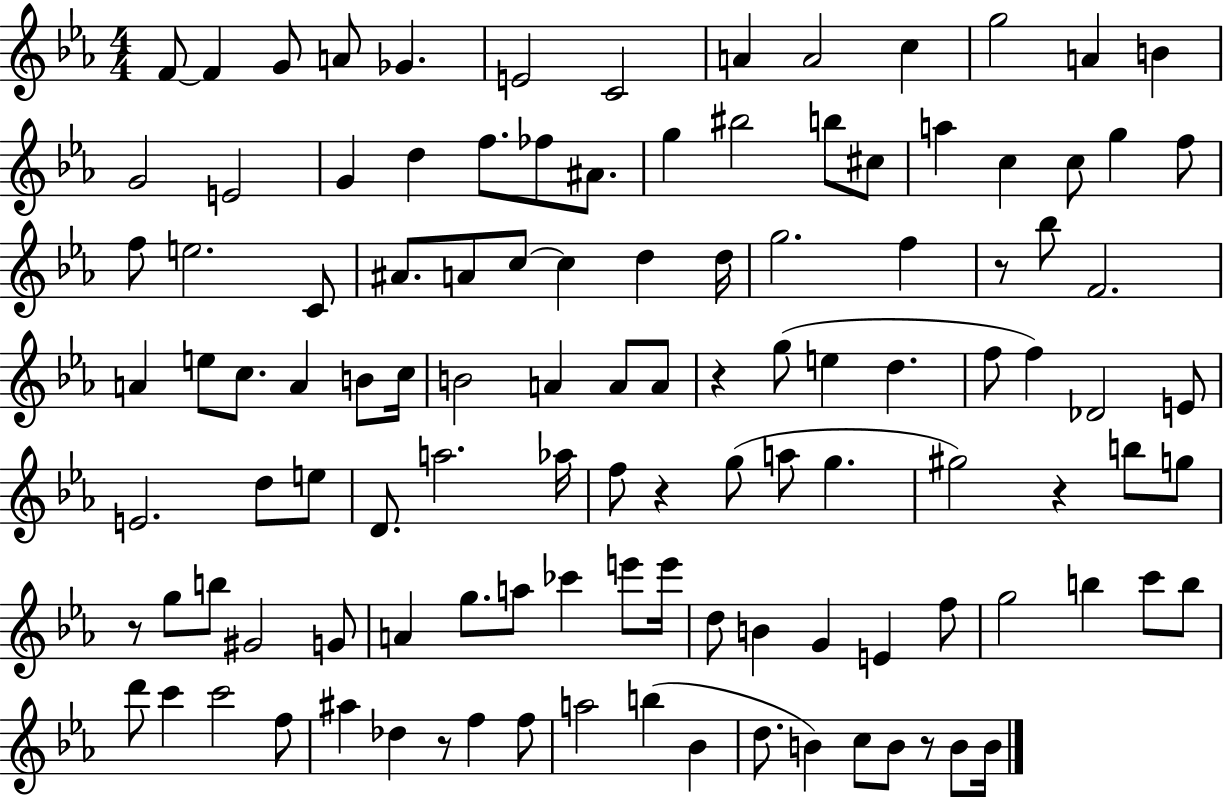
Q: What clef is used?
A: treble